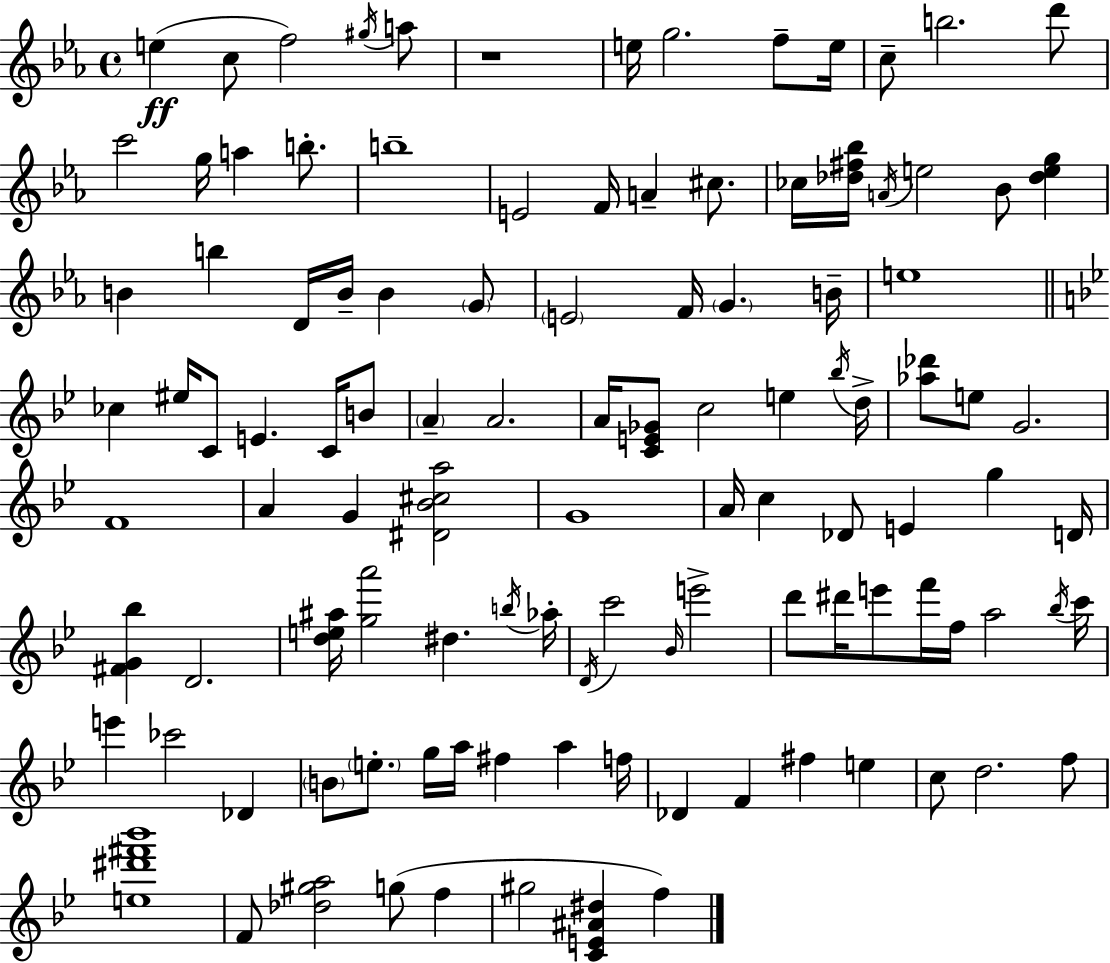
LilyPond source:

{
  \clef treble
  \time 4/4
  \defaultTimeSignature
  \key c \minor
  e''4(\ff c''8 f''2) \acciaccatura { gis''16 } a''8 | r1 | e''16 g''2. f''8-- e''16 | c''8-- b''2. d'''8 | \break c'''2 g''16 a''4 b''8.-. | b''1-- | e'2 f'16 a'4-- cis''8. | ces''16 <des'' fis'' bes''>16 \acciaccatura { a'16 } e''2 bes'8 <des'' e'' g''>4 | \break b'4 b''4 d'16 b'16-- b'4 \parenthesize g'8 | \parenthesize e'2 f'16 \parenthesize g'4. b'16-- | e''1 | \bar "||" \break \key g \minor ces''4 eis''16 c'8 e'4. c'16 b'8 | \parenthesize a'4-- a'2. | a'16 <c' e' ges'>8 c''2 e''4 \acciaccatura { bes''16 } d''16-> | <aes'' des'''>8 e''8 g'2. | \break f'1 | a'4 g'4 <dis' bes' cis'' a''>2 | g'1 | a'16 c''4 des'8 e'4 g''4 d'16 | \break <fis' g' bes''>4 d'2. | <d'' e'' ais''>16 <g'' a'''>2 dis''4. \acciaccatura { b''16 } aes''16-. | \acciaccatura { d'16 } c'''2 \grace { bes'16 } e'''2-> | d'''8 dis'''16 e'''8 f'''16 f''16 a''2 \acciaccatura { bes''16 } c'''16 | \break e'''4 ces'''2 des'4 | \parenthesize b'8 \parenthesize e''8.-. g''16 a''16 fis''4 a''4 f''16 | des'4 f'4 fis''4 e''4 | c''8 d''2. f''8 | \break <e'' dis''' fis''' bes'''>1 | f'8 <des'' gis'' a''>2 g''8( f''4 | gis''2 <c' e' ais' dis''>4 f''4) | \bar "|."
}